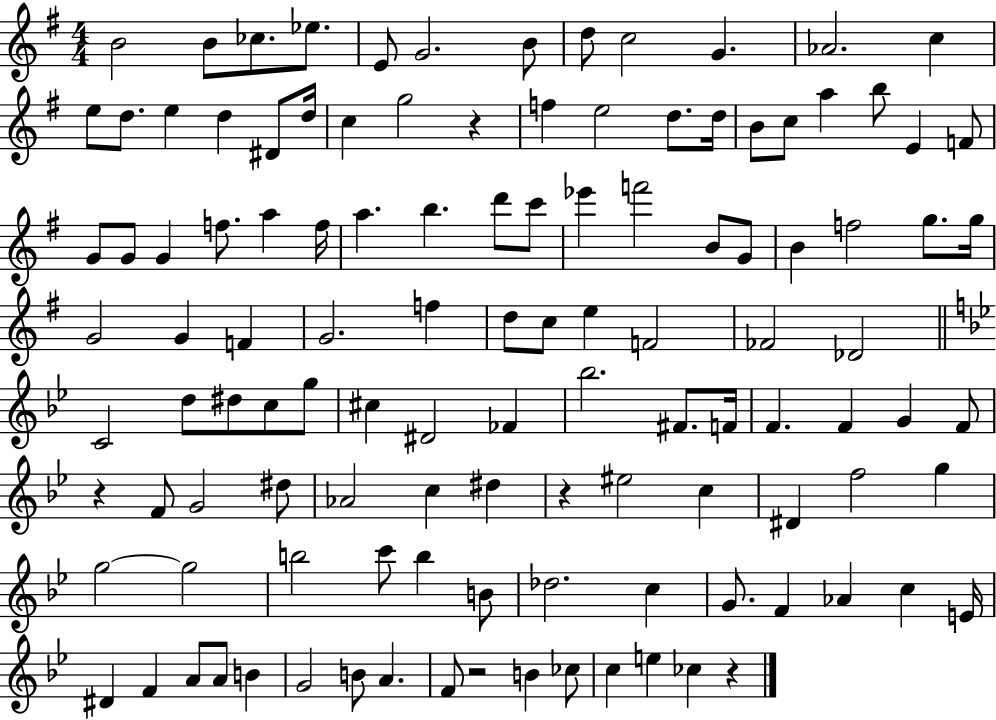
X:1
T:
M:4/4
L:1/8
K:G
B4 B _c3/2 _e3/2 | E G6 B | d c4 G3 | _A6 c2 |
e d3/2 e2 d2 ^D =d/2 | c2 g4 z2 | =f2 e4 d3/2 d/2 | B c a2 b E2 =F |
G G G2 =f3/2 a2 =f/2 | a3 b3 d' c' | _e'2 =f'4 B G | B2 =f4 g3/2 g/2 |
G4 G2 =F2 | G6 =f2 | d c e2 =F4 | _F4 _D4 ||
K:Bb
C4 d ^d c g | ^c2 ^D4 _F2 | b6 ^F3/2 =F/2 | F3 F2 G2 F |
z2 F G4 ^d | _A4 c2 ^d2 | z2 ^e4 c2 | ^D2 f4 g2 |
g4- g4 | =b4 c' =b2 =B | _d6 c2 | G3/2 F2 _A2 c2 =E/2 |
^D2 F2 A A =B2 | G4 =B A3 | F z4 =B2 _c | c2 =e2 _c2 z2 |]